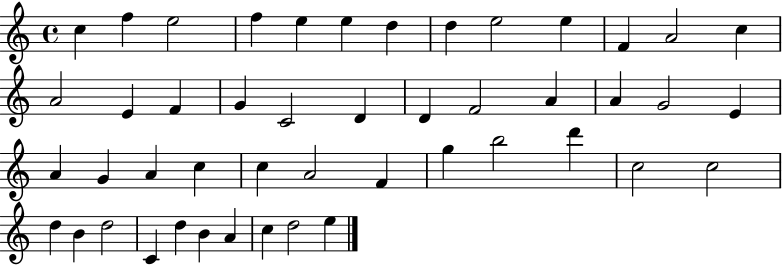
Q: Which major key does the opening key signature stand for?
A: C major